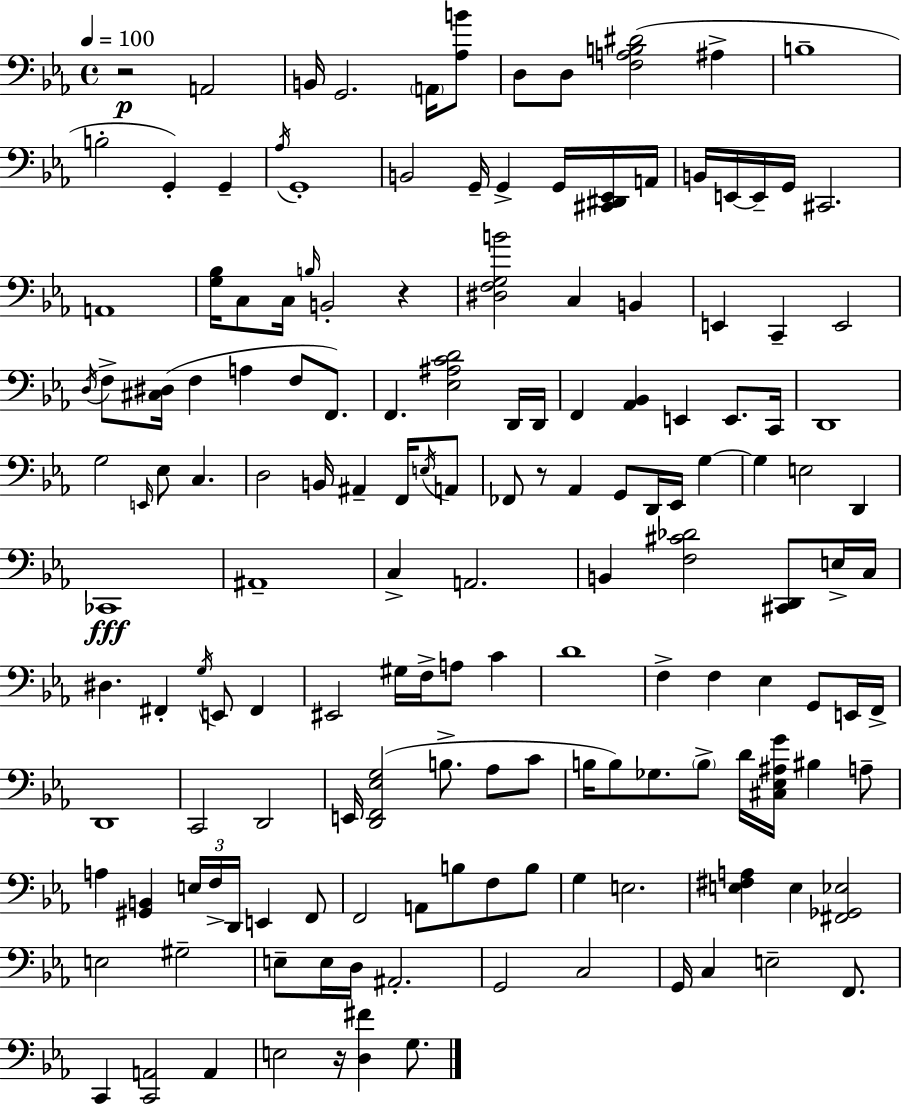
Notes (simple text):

R/h A2/h B2/s G2/h. A2/s [Ab3,B4]/e D3/e D3/e [F3,A3,B3,D#4]/h A#3/q B3/w B3/h G2/q G2/q {Ab3/s} G2/w B2/h G2/s G2/q G2/s [C#2,D#2,Eb2]/s A2/s B2/s E2/s E2/s G2/s C#2/h. A2/w [G3,Bb3]/s C3/e C3/s {B3/s} B2/h R/q [D#3,F3,G3,B4]/h C3/q B2/q E2/q C2/q E2/h {D3/s} F3/e [C#3,D#3]/s F3/q A3/q F3/e F2/e. F2/q. [Eb3,A#3,C4,D4]/h D2/s D2/s F2/q [Ab2,Bb2]/q E2/q E2/e. C2/s D2/w G3/h {E2/s} Eb3/e C3/q. D3/h B2/s A#2/q F2/s {E3/s} A2/e Fb2/e R/e Ab2/q G2/e D2/s Eb2/s G3/q G3/q E3/h D2/q Cb2/w A#2/w C3/q A2/h. B2/q [F3,C#4,Db4]/h [C#2,D2]/e E3/s C3/s D#3/q. F#2/q {G3/s} E2/e F#2/q E#2/h G#3/s F3/s A3/e C4/q D4/w F3/q F3/q Eb3/q G2/e E2/s F2/s D2/w C2/h D2/h E2/s [D2,F2,Eb3,G3]/h B3/e. Ab3/e C4/e B3/s B3/e Gb3/e. B3/e D4/s [C#3,Eb3,A#3,G4]/s B#3/q A3/e A3/q [G#2,B2]/q 3(E3/s F3/s D2/s) E2/q F2/e F2/h A2/e B3/e F3/e B3/e G3/q E3/h. [E3,F#3,A3]/q E3/q [F#2,Gb2,Eb3]/h E3/h G#3/h E3/e E3/s D3/s A#2/h. G2/h C3/h G2/s C3/q E3/h F2/e. C2/q [C2,A2]/h A2/q E3/h R/s [D3,F#4]/q G3/e.